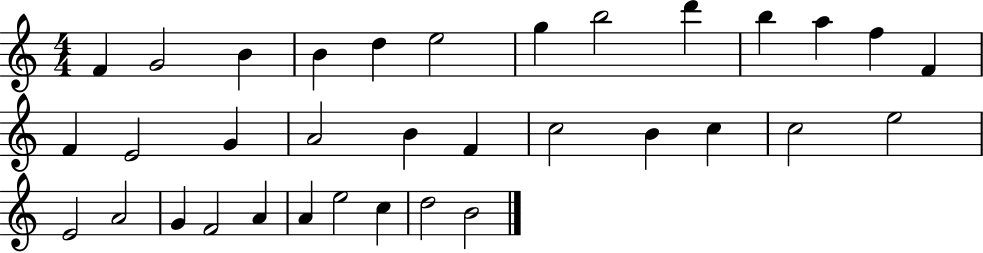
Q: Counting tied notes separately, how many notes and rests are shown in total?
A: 34